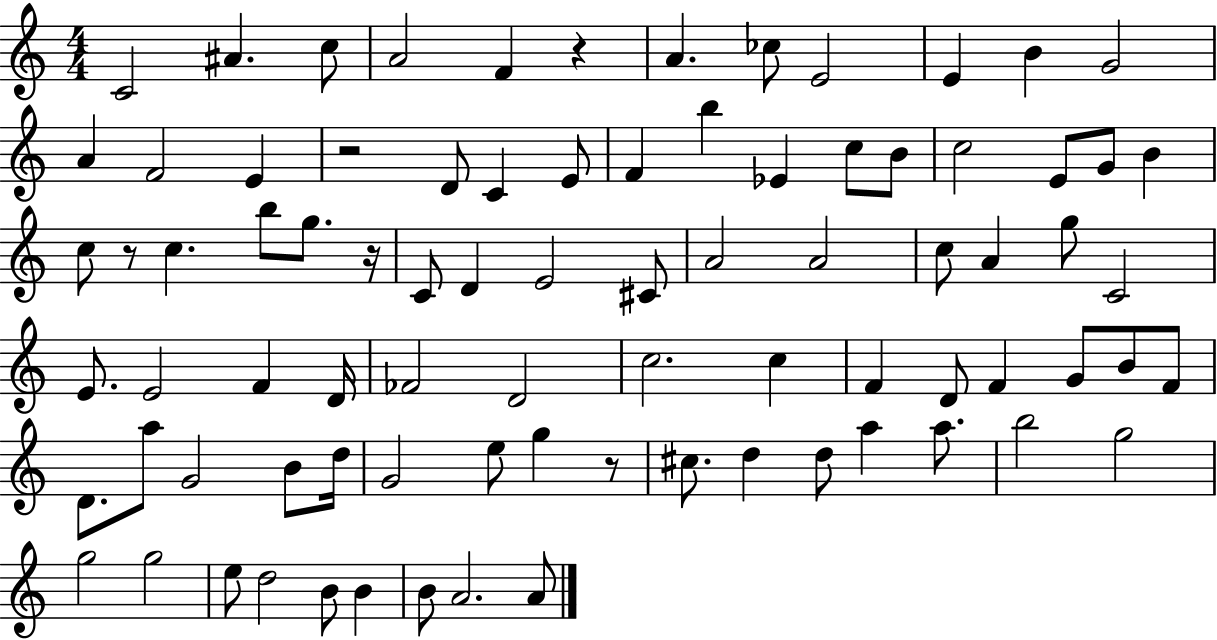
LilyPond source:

{
  \clef treble
  \numericTimeSignature
  \time 4/4
  \key c \major
  c'2 ais'4. c''8 | a'2 f'4 r4 | a'4. ces''8 e'2 | e'4 b'4 g'2 | \break a'4 f'2 e'4 | r2 d'8 c'4 e'8 | f'4 b''4 ees'4 c''8 b'8 | c''2 e'8 g'8 b'4 | \break c''8 r8 c''4. b''8 g''8. r16 | c'8 d'4 e'2 cis'8 | a'2 a'2 | c''8 a'4 g''8 c'2 | \break e'8. e'2 f'4 d'16 | fes'2 d'2 | c''2. c''4 | f'4 d'8 f'4 g'8 b'8 f'8 | \break d'8. a''8 g'2 b'8 d''16 | g'2 e''8 g''4 r8 | cis''8. d''4 d''8 a''4 a''8. | b''2 g''2 | \break g''2 g''2 | e''8 d''2 b'8 b'4 | b'8 a'2. a'8 | \bar "|."
}